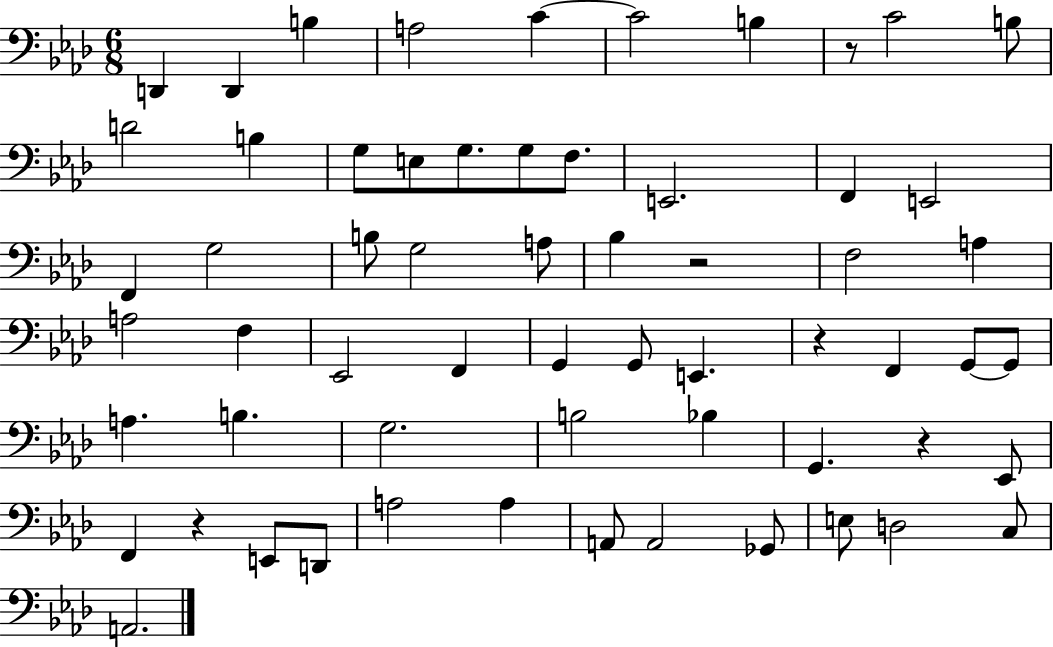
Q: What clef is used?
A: bass